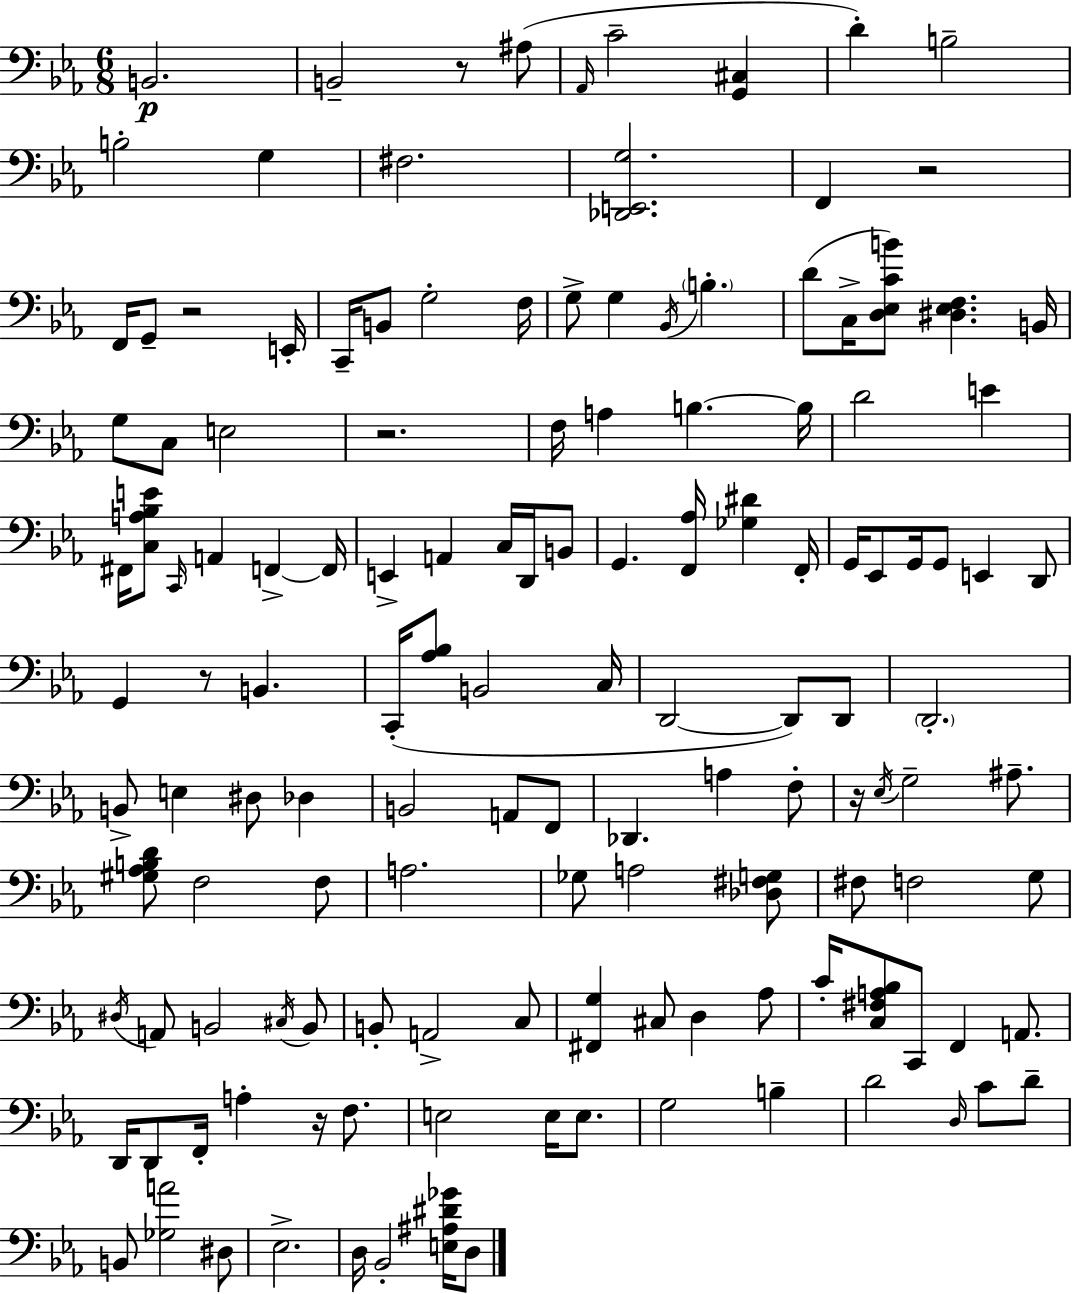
{
  \clef bass
  \numericTimeSignature
  \time 6/8
  \key ees \major
  b,2.\p | b,2-- r8 ais8( | \grace { aes,16 } c'2-- <g, cis>4 | d'4-.) b2-- | \break b2-. g4 | fis2. | <des, e, g>2. | f,4 r2 | \break f,16 g,8-- r2 e,16-. | c,16-- b,8 g2-. f16 | g8-> g4 \acciaccatura { bes,16 } \parenthesize b4.-. | d'8( c16-> <d ees c' b'>8) <dis ees f>4. b,16 | \break g8 c8 e2 | r2. | f16 a4 b4.~ b16 | d'2 e'4 | \break fis,16 <c a bes e'>8 \grace { c,16 } a,4 f,4->~ f,16 | e,4-> a,4 c16 d,16 b,8 | g,4. <f, aes>16 <ges dis'>4 f,16-. | g,16 ees,8 g,16 g,8 e,4 d,8 | \break g,4 r8 b,4. | c,16-.( <aes bes>8 b,2 c16 | d,2~ d,8) d,8 | \parenthesize d,2.-. | \break b,8-> e4 dis8 des4 | b,2 a,8 f,8 | des,4. a4 f8-. | r16 \acciaccatura { ees16 } g2-- ais8.-- | \break <gis aes b d'>8 f2 f8 | a2. | ges8 a2 <des fis g>8 | fis8 f2 g8 | \break \acciaccatura { dis16 } a,8 b,2 \acciaccatura { cis16 } b,8 | b,8-. a,2-> c8 | <fis, g>4 cis8 d4 aes8 | c'16-. <c fis a bes>8 c,8 f,4 a,8. | \break d,16 d,8 f,16-. a4-. r16 f8. | e2 e16 e8. | g2 b4-- | d'2 \grace { d16 } c'8 d'8-- | \break b,8 <ges a'>2 dis8 | ees2.-> | d16 bes,2-. <e ais dis' ges'>16 d8 | \bar "|."
}